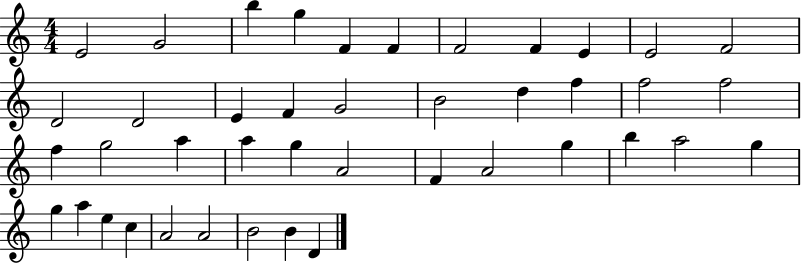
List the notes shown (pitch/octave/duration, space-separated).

E4/h G4/h B5/q G5/q F4/q F4/q F4/h F4/q E4/q E4/h F4/h D4/h D4/h E4/q F4/q G4/h B4/h D5/q F5/q F5/h F5/h F5/q G5/h A5/q A5/q G5/q A4/h F4/q A4/h G5/q B5/q A5/h G5/q G5/q A5/q E5/q C5/q A4/h A4/h B4/h B4/q D4/q